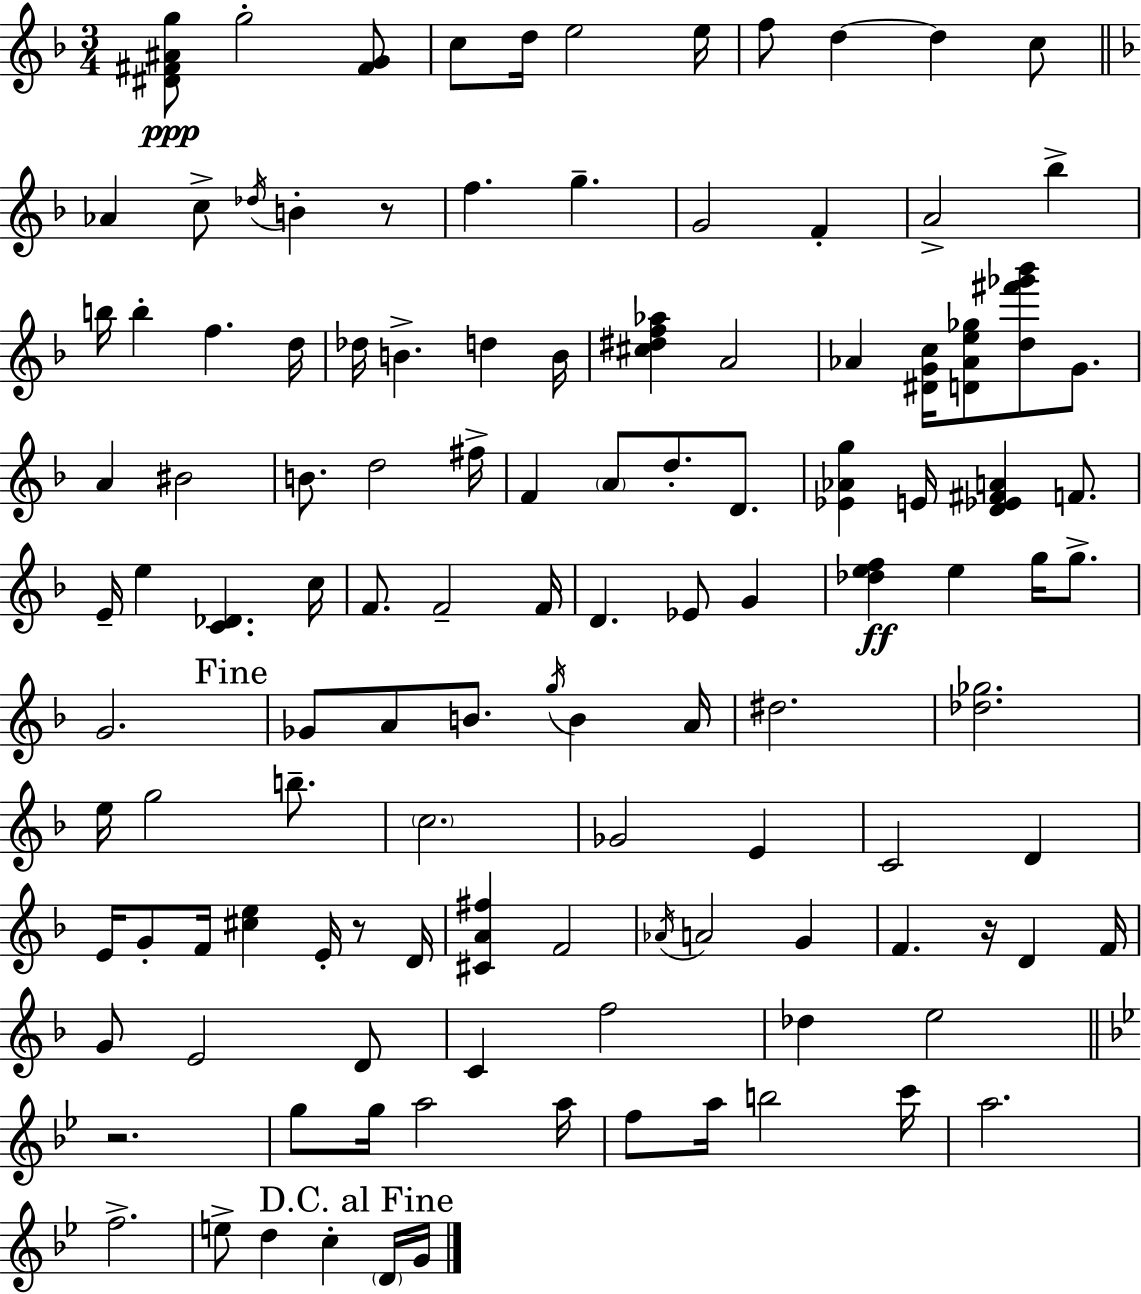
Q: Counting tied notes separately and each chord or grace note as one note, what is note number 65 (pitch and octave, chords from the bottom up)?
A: Gb4